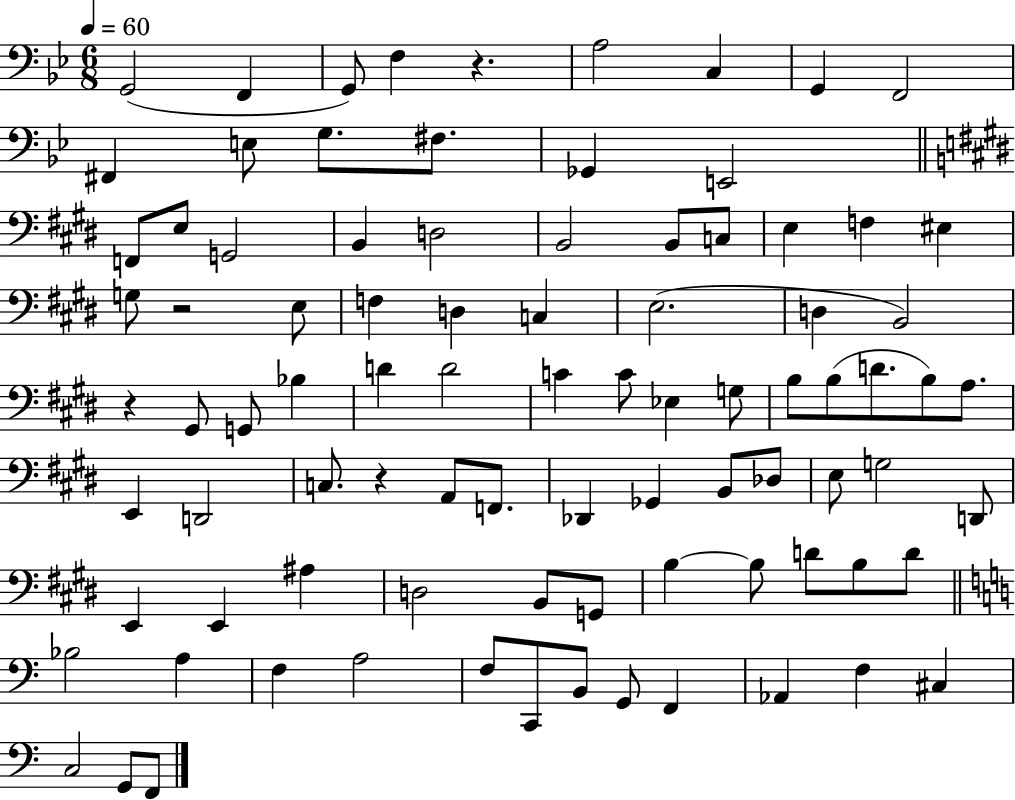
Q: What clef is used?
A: bass